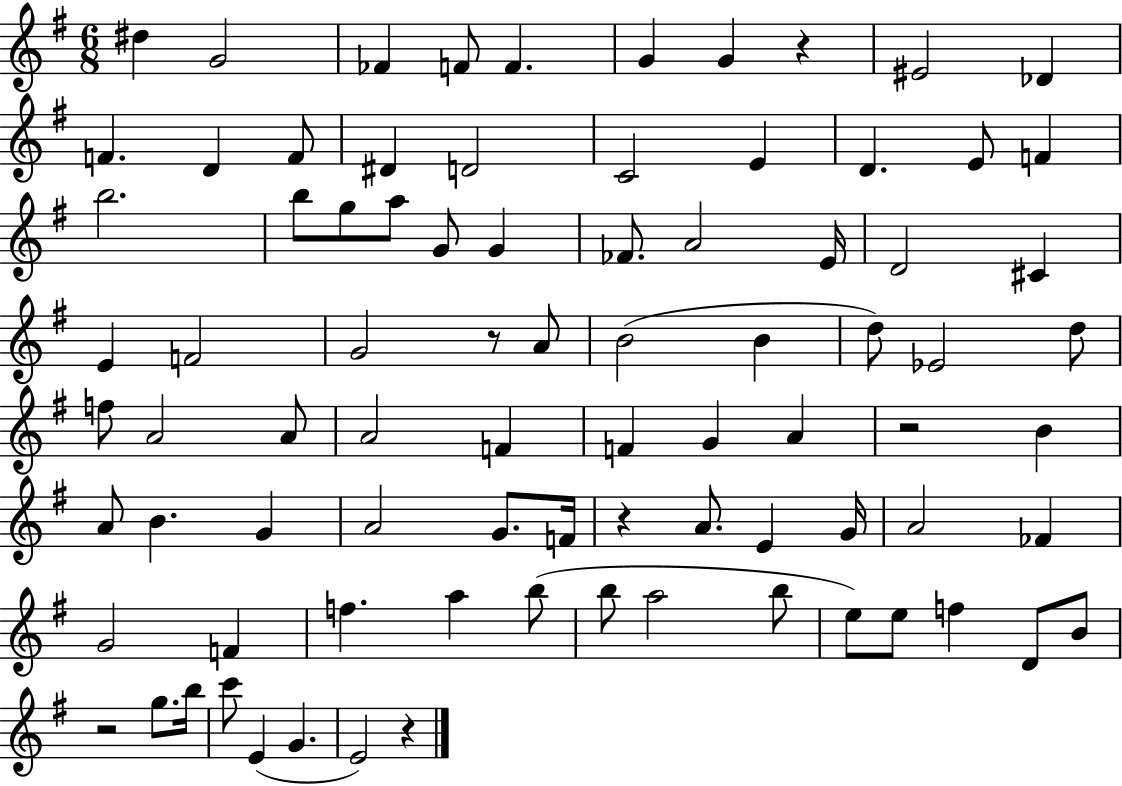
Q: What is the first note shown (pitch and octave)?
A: D#5